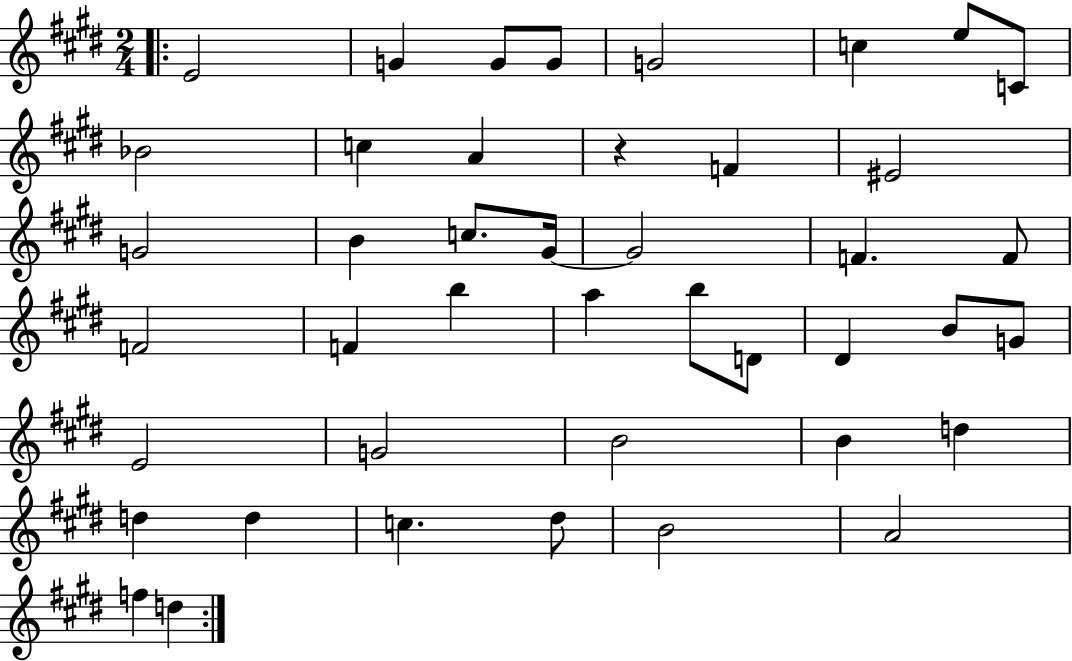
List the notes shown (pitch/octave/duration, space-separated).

E4/h G4/q G4/e G4/e G4/h C5/q E5/e C4/e Bb4/h C5/q A4/q R/q F4/q E#4/h G4/h B4/q C5/e. G#4/s G#4/h F4/q. F4/e F4/h F4/q B5/q A5/q B5/e D4/e D#4/q B4/e G4/e E4/h G4/h B4/h B4/q D5/q D5/q D5/q C5/q. D#5/e B4/h A4/h F5/q D5/q